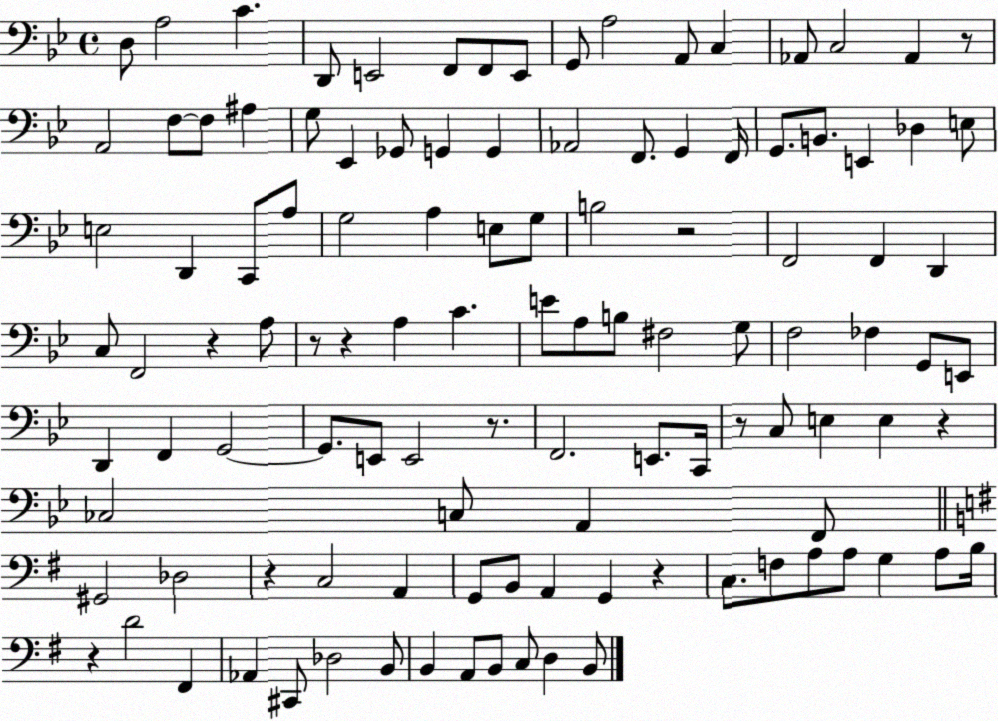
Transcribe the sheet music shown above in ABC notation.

X:1
T:
M:C
L:1/8
K:Bb clef=bass
D, A,4 C3 | D,, =E,,4 F,, F,, =E,, | G,, A,4 A,, C,2 | _A,, C,4 _A,,2 z |
A,,4 F,- F, ^A,2 | G, E,,2 _G,, =G,,2 =G,,2 | _A,,4 F,,3/2 G,,2 F,,/2 | G,,3/2 =B,,3/2 =E,,2 _D,2 =E, |
=E,4 D,,2 C,, A, | G,4 A,2 =E, G, | =B,4 z4 | F,,4 F,,2 D,,2 |
C, F,,4 z2 A, | z z2 A,2 C3 | =E A, =B, ^F,4 G, | F,4 _F,2 G,, =E,, |
D,,2 F,,2 G,,4- | G,,3/2 =E,, =E,,4 z3/2 | F,,6 =E,,3/2 C,,/2 | z C, =E,2 =E,2 z2 |
_C,4 =C, A,,2 F,, ||
K:G clef=bass
^G,,4 _D,4 | z2 C,4 A,,2 | G,, B,, A,,2 G,,2 z2 | C,3/2 =F, A, A, G,2 A, B,/2 |
z2 D4 F,,2 | _A,,2 ^C,, _D,4 B,, | B,,2 A,, B,, C, D,2 B,, |]